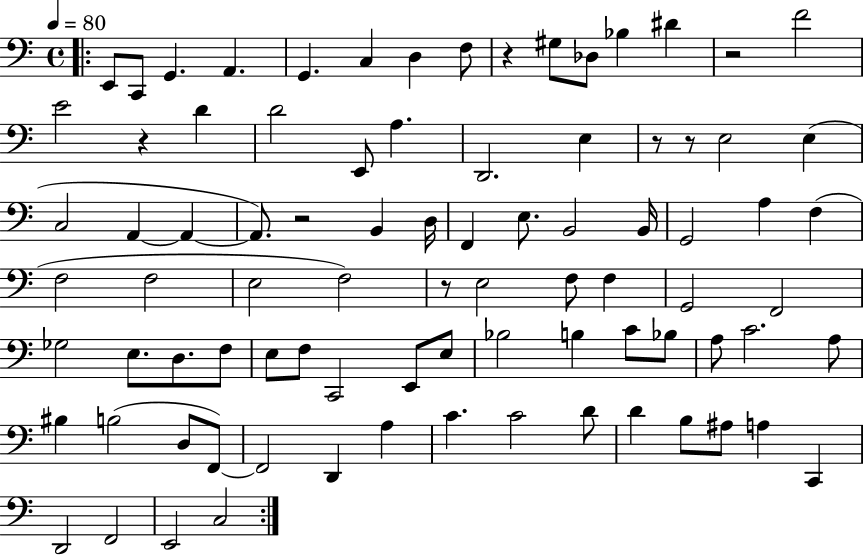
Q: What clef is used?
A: bass